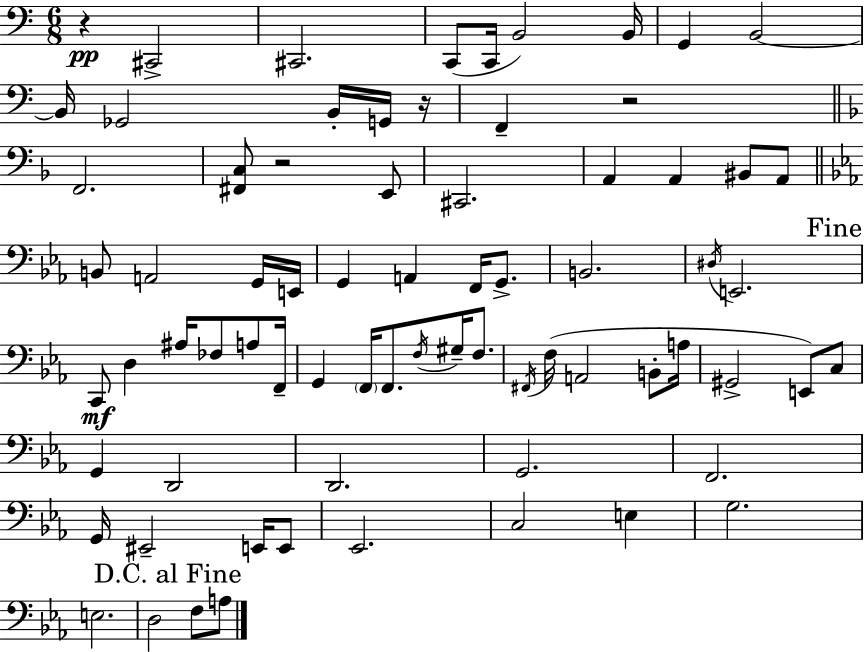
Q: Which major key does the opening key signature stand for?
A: C major